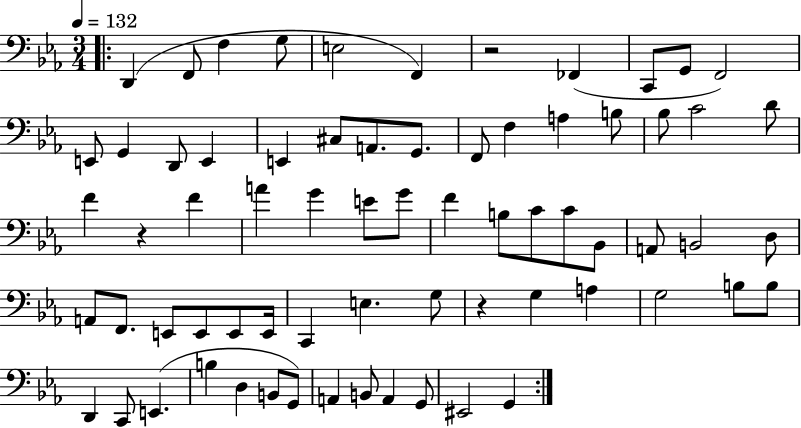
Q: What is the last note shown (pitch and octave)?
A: G2